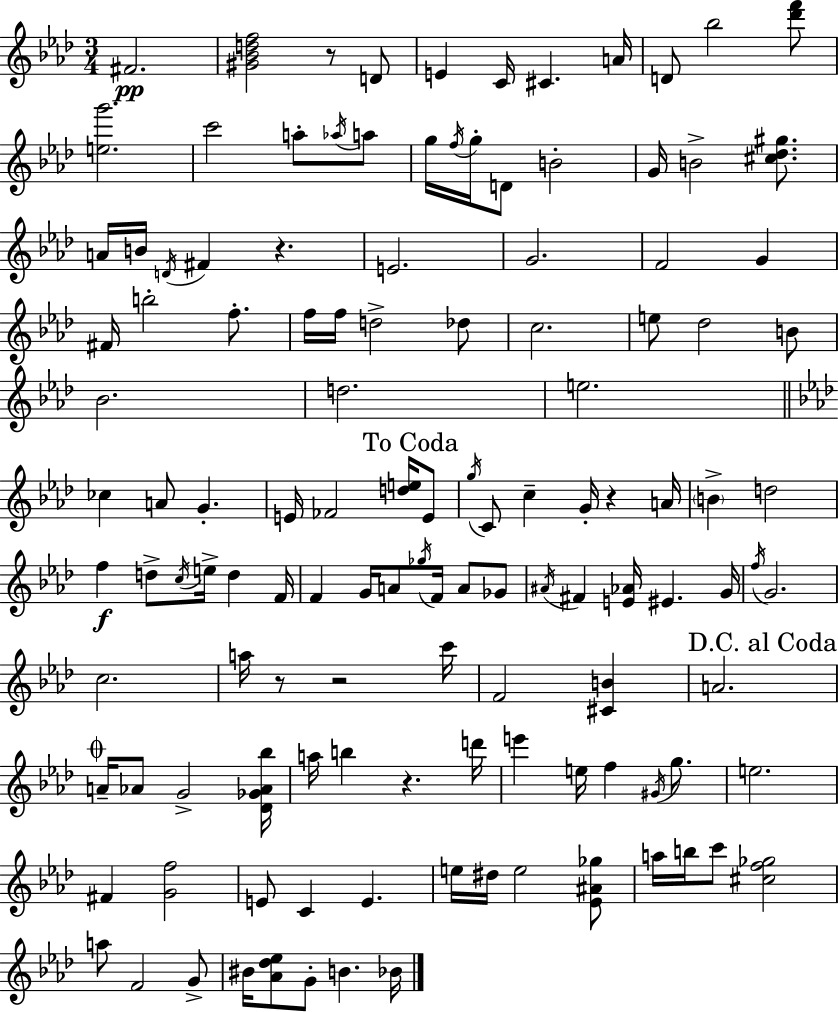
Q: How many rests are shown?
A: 6